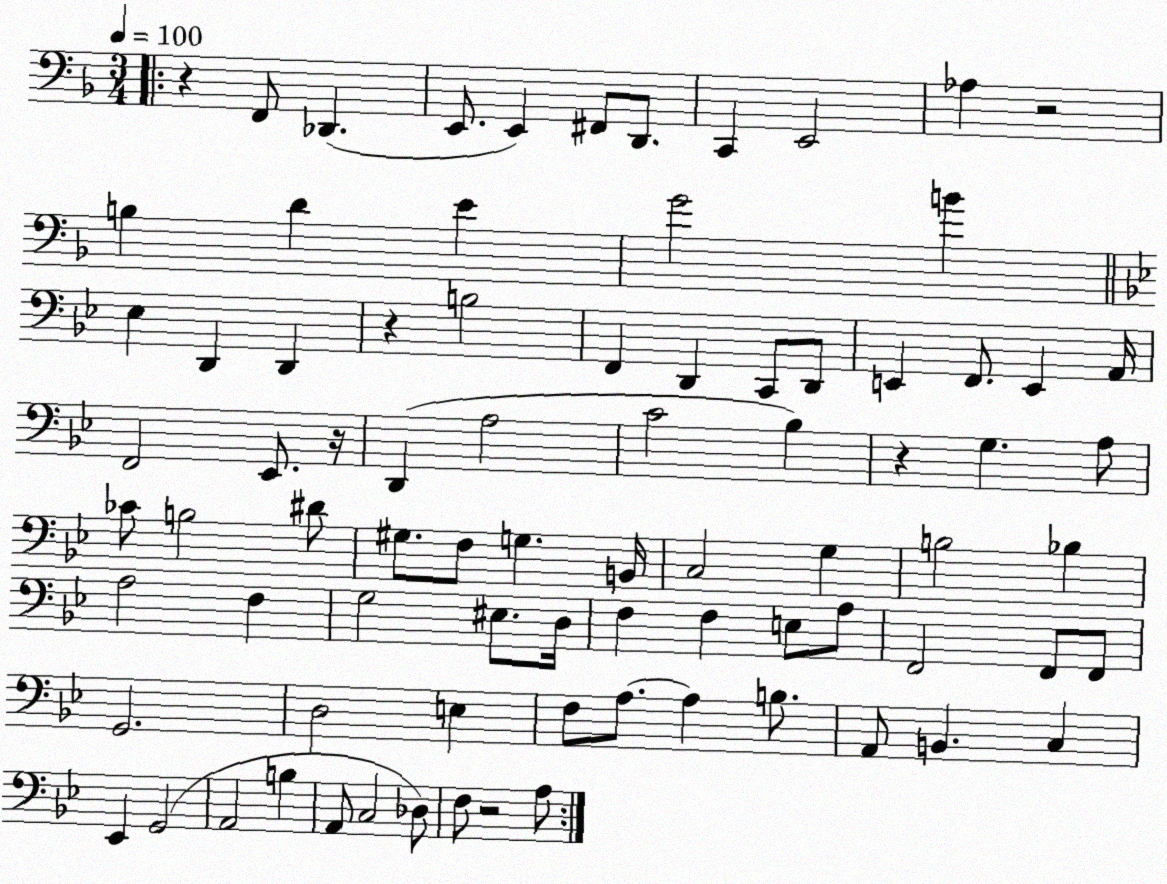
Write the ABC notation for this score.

X:1
T:
M:3/4
L:1/8
Q:1/4=100
K:F clef=bass
|: z2 F,, (_D,,3 | E,,3/2 E,,2) ^F,, D,,3/2 | C,,2 E,,4 | _A,2 z4 |
=B,2 D2 E2 | G4 =B2 ||
K:Bb clef=bass
E,2 D,,2 D,,2 | z2 =B,4 | F,,2 D,,2 C,, D,, | =E,,2 F,,3/2 =E,,2 A,,/2 |
F,,4 E,,3/2 z/2 | (D,,2 A,4 | C4 B,2) | z2 G,3 A, |
_C =B,4 ^D | ^G,3/2 F, =G,3 =B,,/2 | C,4 G,2 | =B,4 _B,2 |
A,4 F,2 | G,4 ^E,3/2 D,/2 | F,2 F,2 =E, A, | F,,4 F,, F,, |
G,,6 | D,4 =E,2 | F, A,3/2- A,2 =B,3/2 | A,, =B,,3 C,2 |
E,,2 (G,,4 | A,,4 =B,2 | A,, C,4 _D,) | F, z4 A, :|